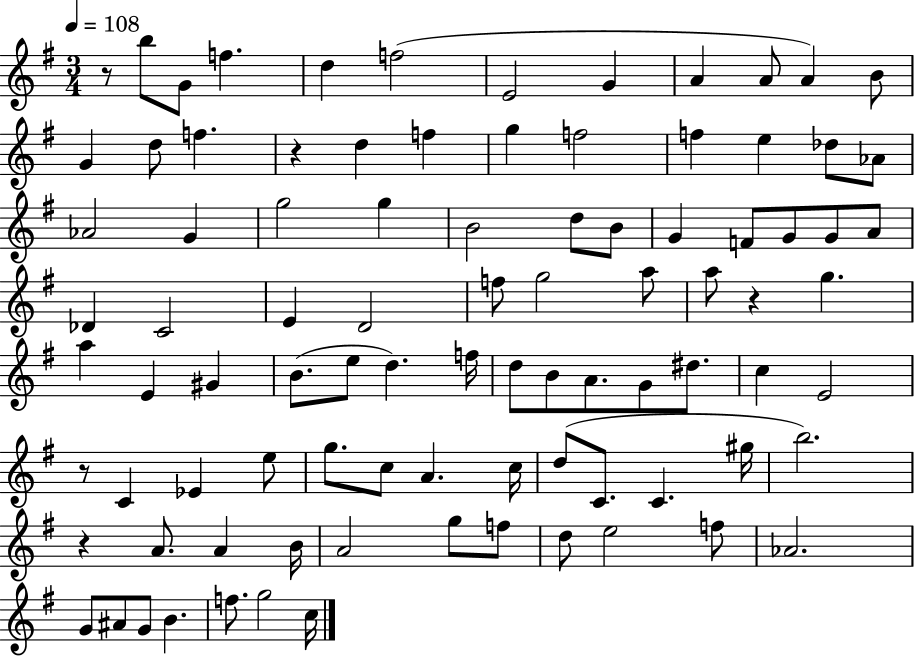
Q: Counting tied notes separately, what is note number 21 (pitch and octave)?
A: Db5